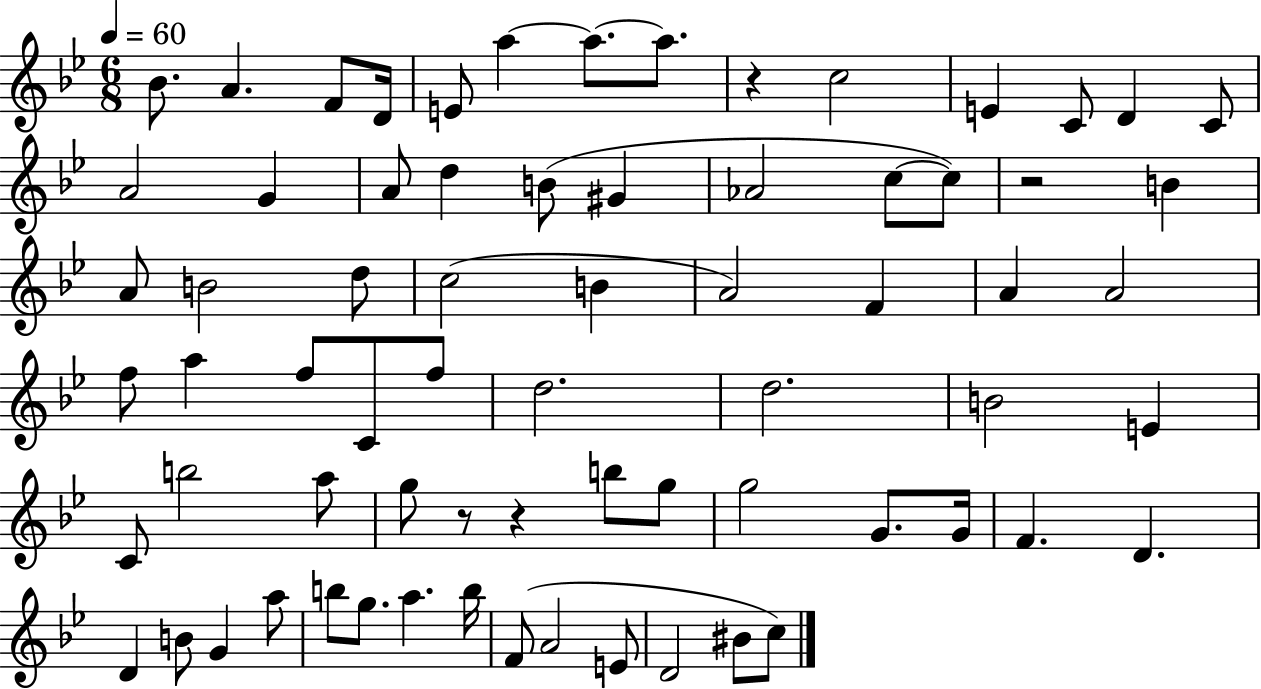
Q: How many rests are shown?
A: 4